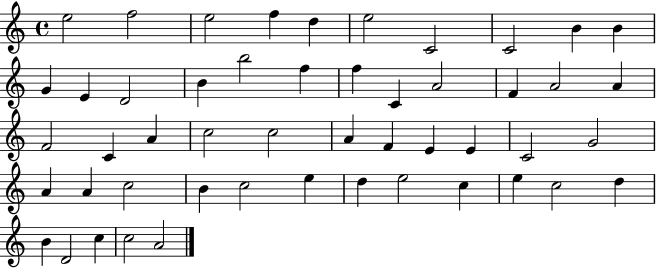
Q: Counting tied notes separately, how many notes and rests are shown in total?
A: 50